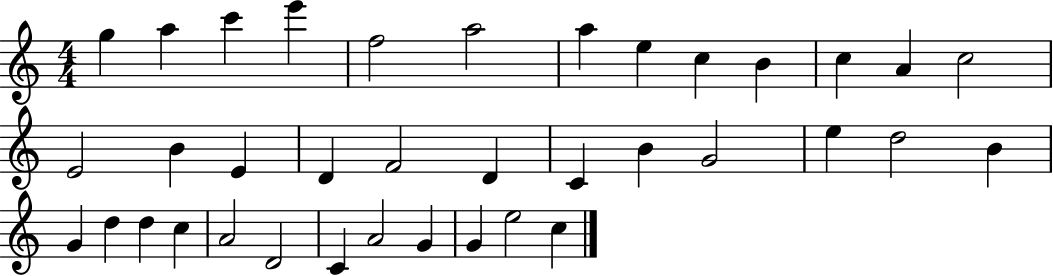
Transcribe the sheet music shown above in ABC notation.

X:1
T:
M:4/4
L:1/8
K:C
g2 a2 c'2 e'2 | f4 a4 | a2 e2 c2 B2 | c2 A2 c4 |
E4 B2 E2 | D2 F4 D2 | C2 B2 G4 | e2 d4 B2 |
G2 d2 d2 c2 | A4 D4 | C2 A4 G2 | G2 e4 c2 |]